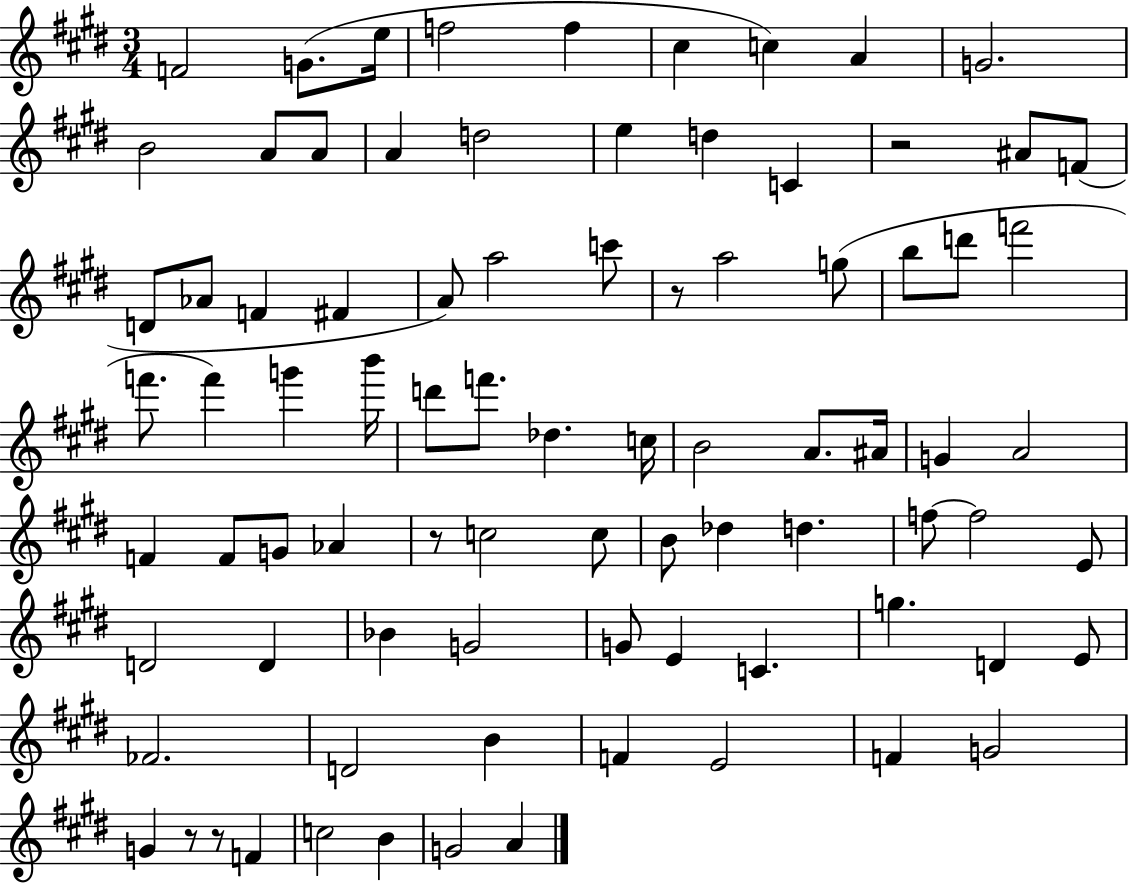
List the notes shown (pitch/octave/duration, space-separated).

F4/h G4/e. E5/s F5/h F5/q C#5/q C5/q A4/q G4/h. B4/h A4/e A4/e A4/q D5/h E5/q D5/q C4/q R/h A#4/e F4/e D4/e Ab4/e F4/q F#4/q A4/e A5/h C6/e R/e A5/h G5/e B5/e D6/e F6/h F6/e. F6/q G6/q B6/s D6/e F6/e. Db5/q. C5/s B4/h A4/e. A#4/s G4/q A4/h F4/q F4/e G4/e Ab4/q R/e C5/h C5/e B4/e Db5/q D5/q. F5/e F5/h E4/e D4/h D4/q Bb4/q G4/h G4/e E4/q C4/q. G5/q. D4/q E4/e Fb4/h. D4/h B4/q F4/q E4/h F4/q G4/h G4/q R/e R/e F4/q C5/h B4/q G4/h A4/q